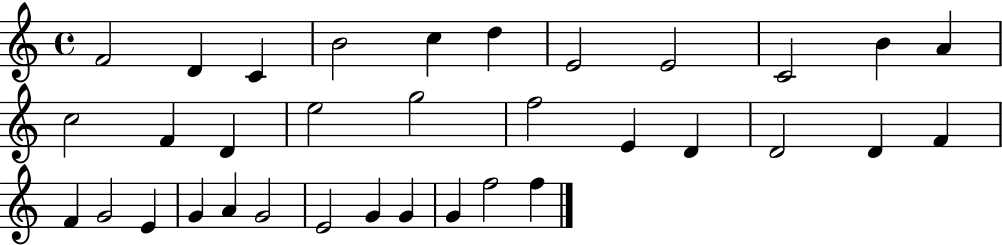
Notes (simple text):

F4/h D4/q C4/q B4/h C5/q D5/q E4/h E4/h C4/h B4/q A4/q C5/h F4/q D4/q E5/h G5/h F5/h E4/q D4/q D4/h D4/q F4/q F4/q G4/h E4/q G4/q A4/q G4/h E4/h G4/q G4/q G4/q F5/h F5/q